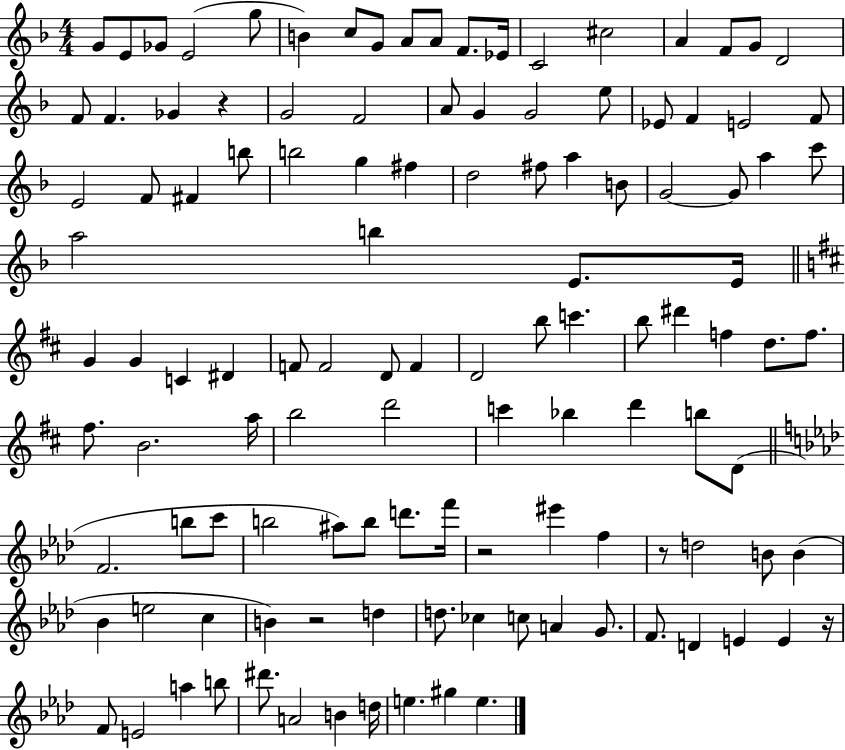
G4/e E4/e Gb4/e E4/h G5/e B4/q C5/e G4/e A4/e A4/e F4/e. Eb4/s C4/h C#5/h A4/q F4/e G4/e D4/h F4/e F4/q. Gb4/q R/q G4/h F4/h A4/e G4/q G4/h E5/e Eb4/e F4/q E4/h F4/e E4/h F4/e F#4/q B5/e B5/h G5/q F#5/q D5/h F#5/e A5/q B4/e G4/h G4/e A5/q C6/e A5/h B5/q E4/e. E4/s G4/q G4/q C4/q D#4/q F4/e F4/h D4/e F4/q D4/h B5/e C6/q. B5/e D#6/q F5/q D5/e. F5/e. F#5/e. B4/h. A5/s B5/h D6/h C6/q Bb5/q D6/q B5/e D4/e F4/h. B5/e C6/e B5/h A#5/e B5/e D6/e. F6/s R/h E#6/q F5/q R/e D5/h B4/e B4/q Bb4/q E5/h C5/q B4/q R/h D5/q D5/e. Cb5/q C5/e A4/q G4/e. F4/e. D4/q E4/q E4/q R/s F4/e E4/h A5/q B5/e D#6/e. A4/h B4/q D5/s E5/q. G#5/q E5/q.